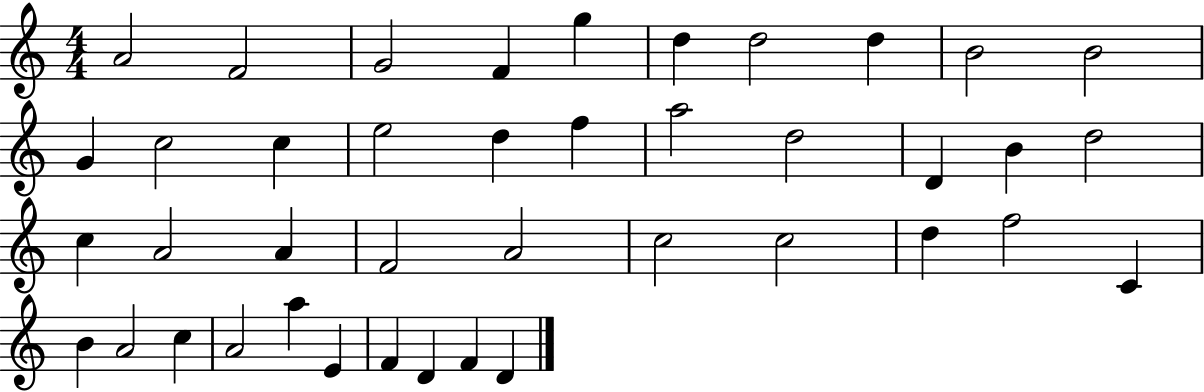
A4/h F4/h G4/h F4/q G5/q D5/q D5/h D5/q B4/h B4/h G4/q C5/h C5/q E5/h D5/q F5/q A5/h D5/h D4/q B4/q D5/h C5/q A4/h A4/q F4/h A4/h C5/h C5/h D5/q F5/h C4/q B4/q A4/h C5/q A4/h A5/q E4/q F4/q D4/q F4/q D4/q